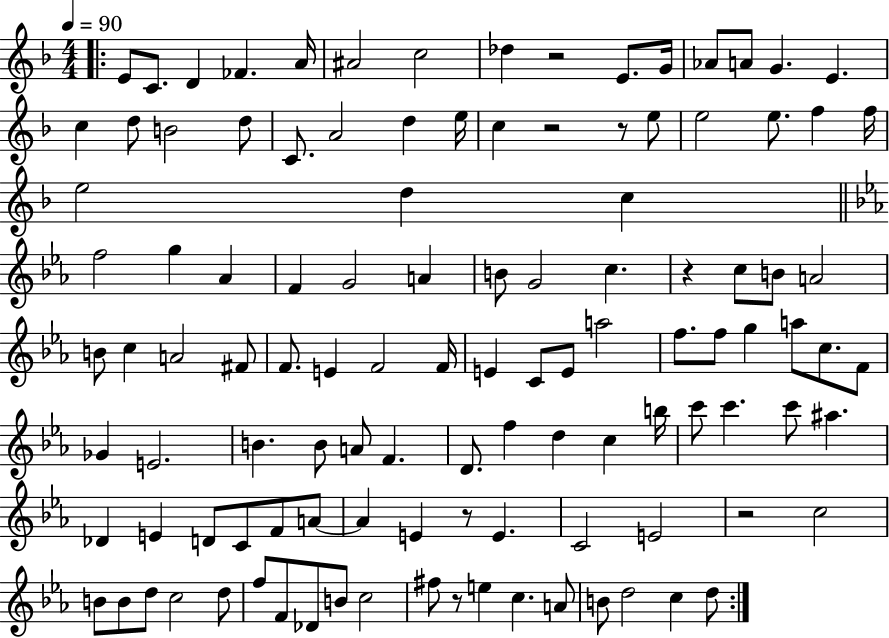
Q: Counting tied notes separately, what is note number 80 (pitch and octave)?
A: C4